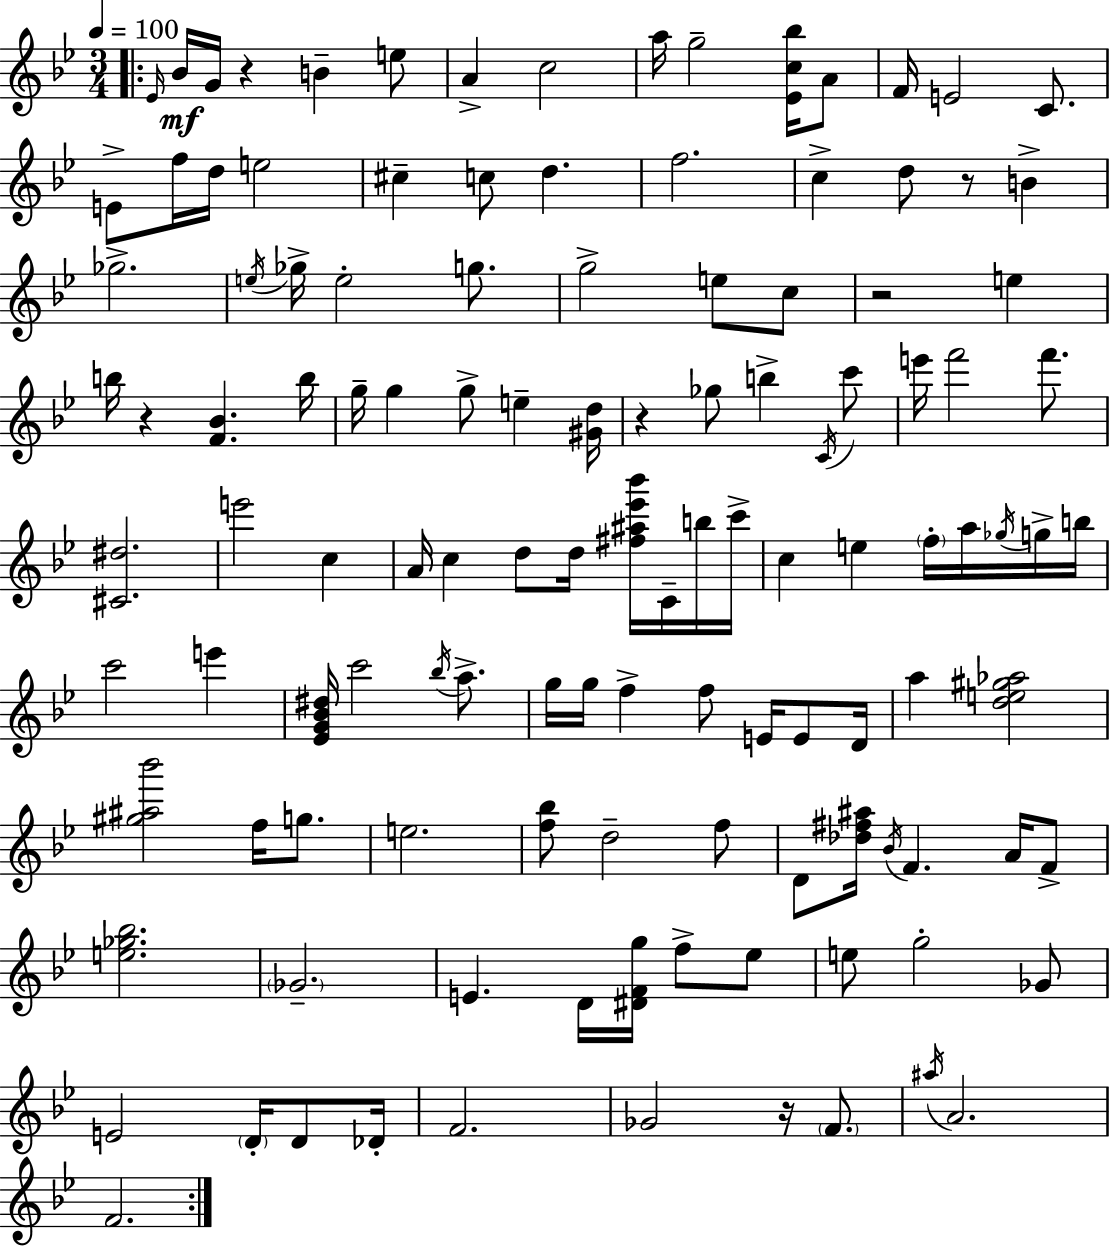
{Eb4/s} Bb4/s G4/s R/q B4/q E5/e A4/q C5/h A5/s G5/h [Eb4,C5,Bb5]/s A4/e F4/s E4/h C4/e. E4/e F5/s D5/s E5/h C#5/q C5/e D5/q. F5/h. C5/q D5/e R/e B4/q Gb5/h. {E5/s} Gb5/s E5/h G5/e. G5/h E5/e C5/e R/h E5/q B5/s R/q [F4,Bb4]/q. B5/s G5/s G5/q G5/e E5/q [G#4,D5]/s R/q Gb5/e B5/q {C4/s} C6/e E6/s F6/h F6/e. [C#4,D#5]/h. E6/h C5/q A4/s C5/q D5/e D5/s [F#5,A#5,Eb6,Bb6]/s C4/s B5/s C6/s C5/q E5/q F5/s A5/s {Gb5/s} G5/s B5/s C6/h E6/q [Eb4,G4,Bb4,D#5]/s C6/h {Bb5/s} A5/e. G5/s G5/s F5/q F5/e E4/s E4/e D4/s A5/q [D5,E5,G#5,Ab5]/h [G#5,A#5,Bb6]/h F5/s G5/e. E5/h. [F5,Bb5]/e D5/h F5/e D4/e [Db5,F#5,A#5]/s {Bb4/s} F4/q. A4/s F4/e [E5,Gb5,Bb5]/h. Gb4/h. E4/q. D4/s [D#4,F4,G5]/s F5/e Eb5/e E5/e G5/h Gb4/e E4/h D4/s D4/e Db4/s F4/h. Gb4/h R/s F4/e. {A#5/s} A4/h. F4/h.